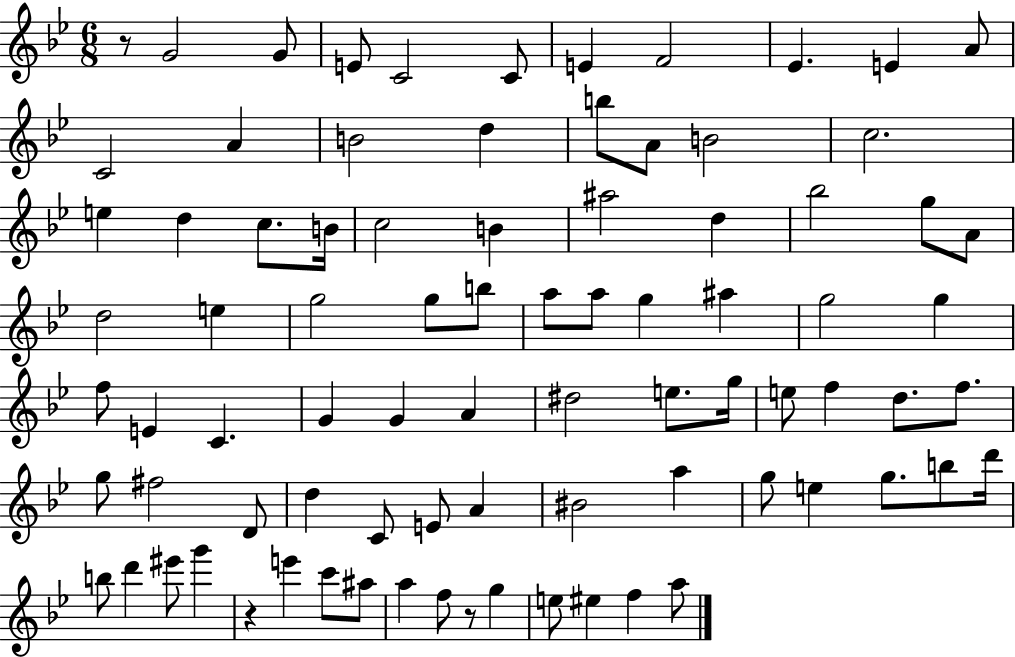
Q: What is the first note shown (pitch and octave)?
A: G4